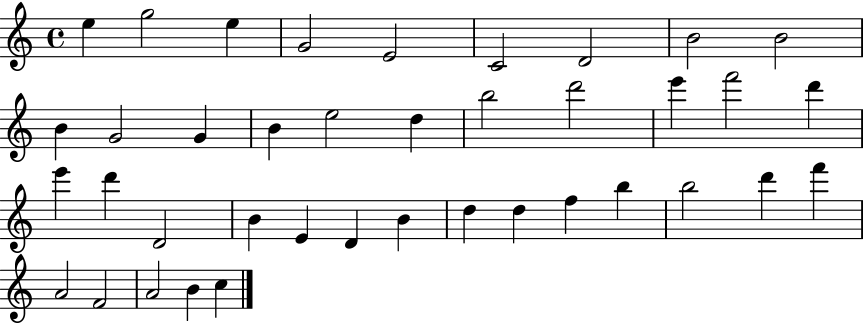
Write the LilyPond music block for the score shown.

{
  \clef treble
  \time 4/4
  \defaultTimeSignature
  \key c \major
  e''4 g''2 e''4 | g'2 e'2 | c'2 d'2 | b'2 b'2 | \break b'4 g'2 g'4 | b'4 e''2 d''4 | b''2 d'''2 | e'''4 f'''2 d'''4 | \break e'''4 d'''4 d'2 | b'4 e'4 d'4 b'4 | d''4 d''4 f''4 b''4 | b''2 d'''4 f'''4 | \break a'2 f'2 | a'2 b'4 c''4 | \bar "|."
}